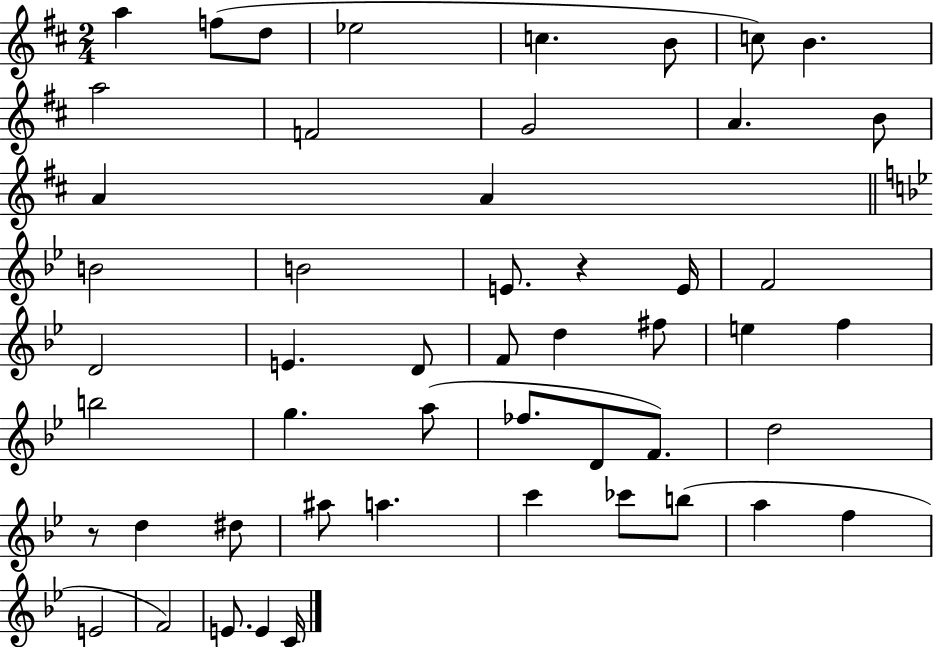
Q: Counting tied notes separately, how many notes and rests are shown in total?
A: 51